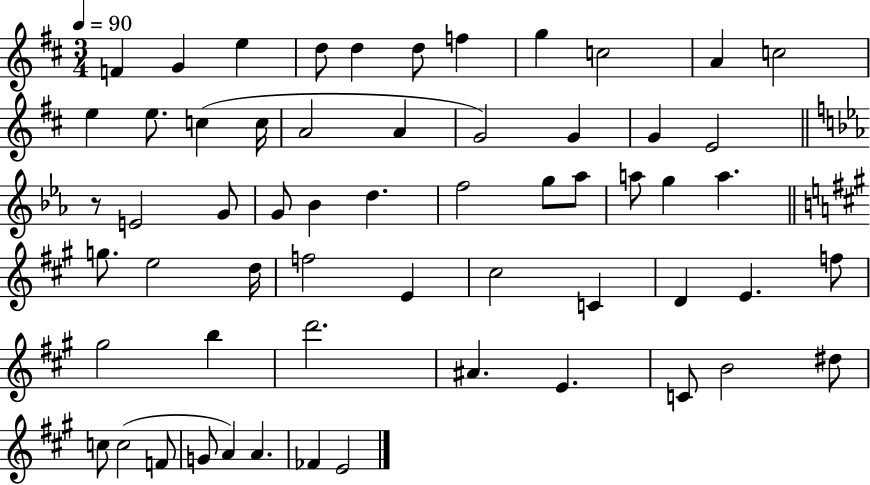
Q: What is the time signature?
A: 3/4